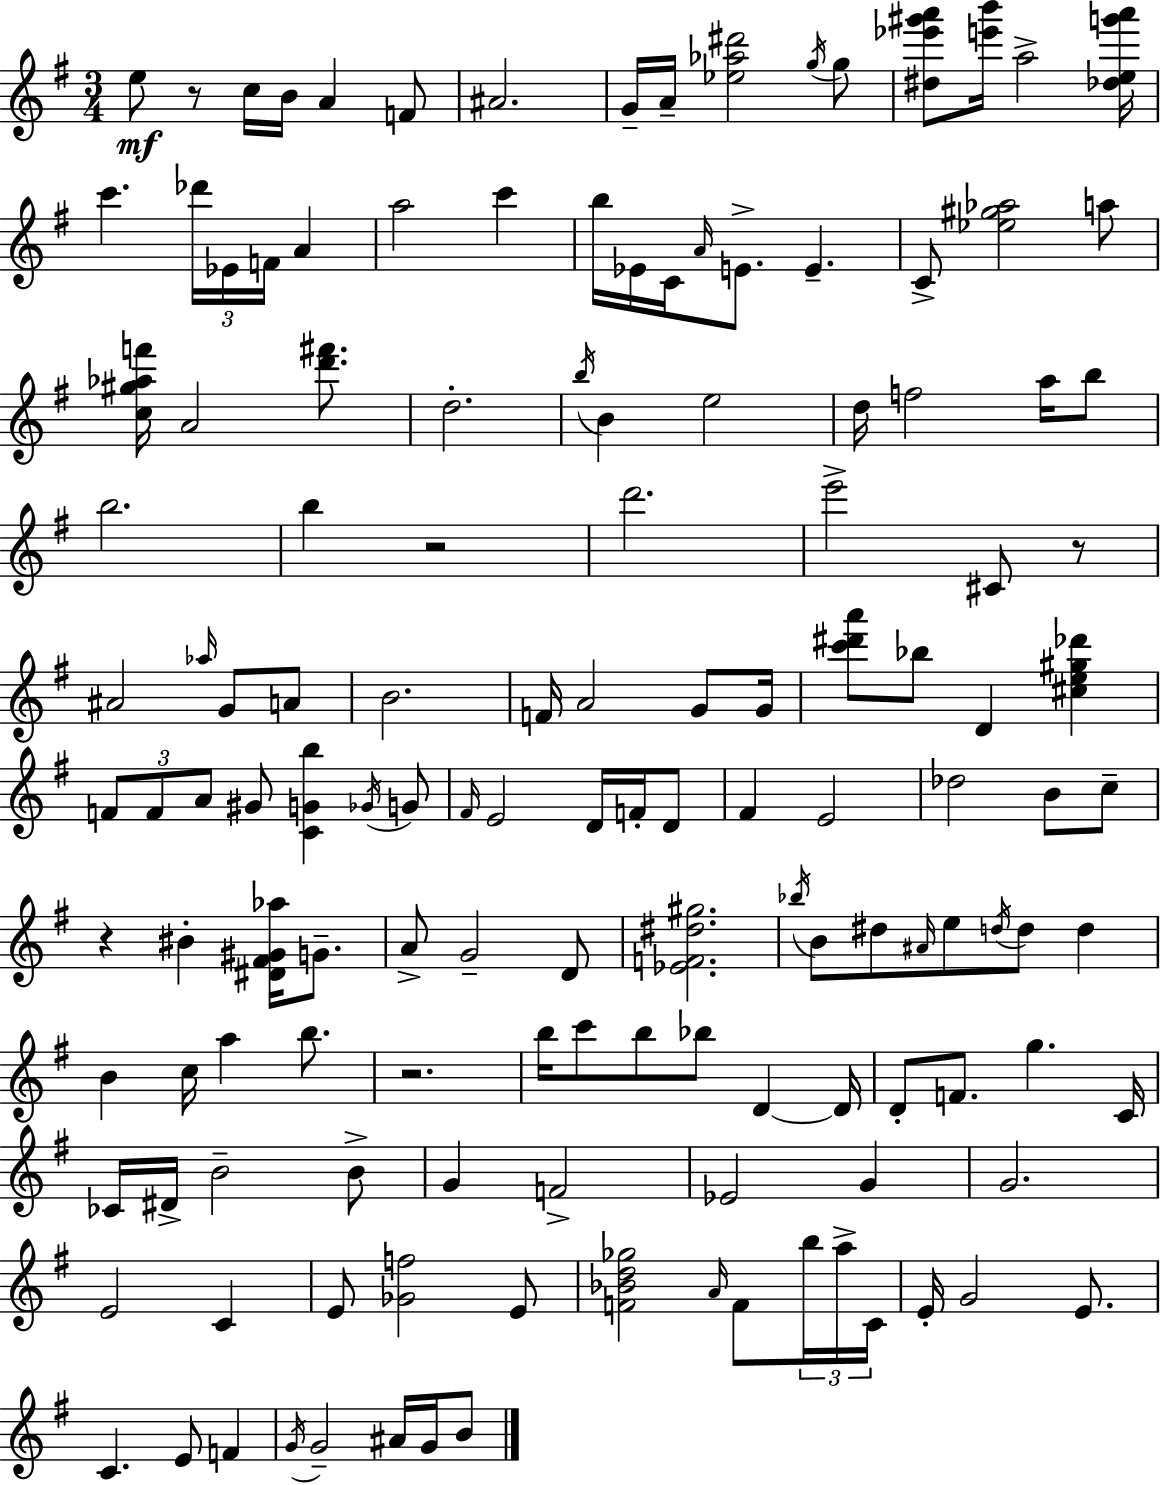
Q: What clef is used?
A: treble